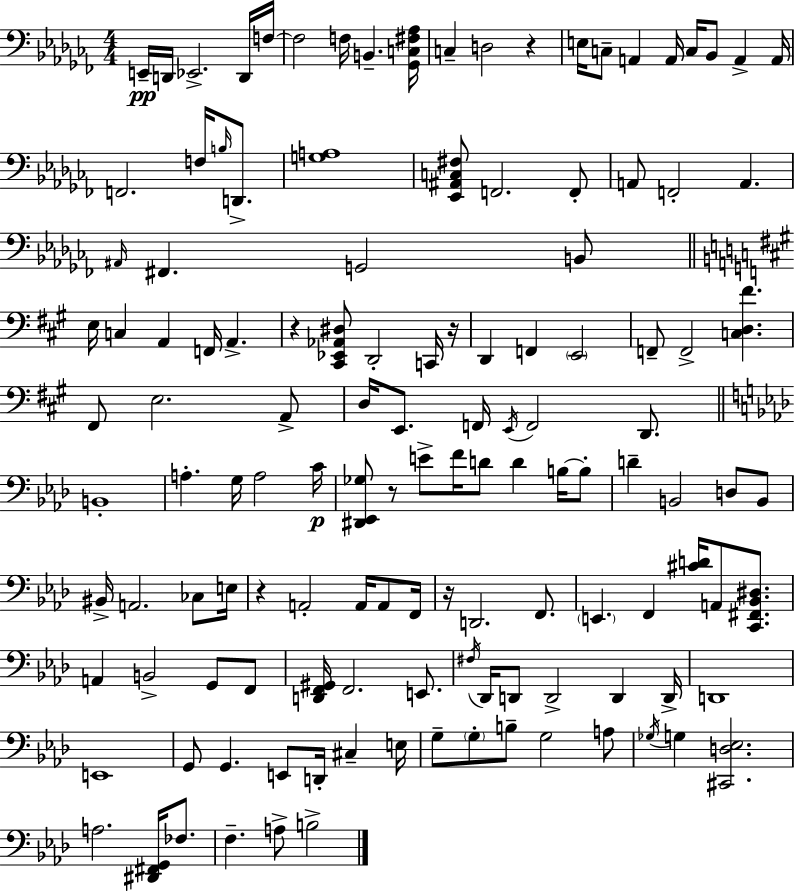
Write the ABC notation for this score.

X:1
T:
M:4/4
L:1/8
K:Abm clef=bass
!pp!!tenuto!=E,,/2 =D,,/2 !accent!_E,,6 =D,,/2 =F,/2- | =F,4 =F,/2 !tenuto!=B,,3 [G,,=C,^F,A,]/2 | !tenuto!=C,2 =D,4 z2 | =E,/2 !tenuto!=C, =A,,2 =A,,/2 =C,/2 B,, !accent!=A,,2 =A,,/2 |
=F,,6 =F,/2 {=B,/2} !accent!=D,,3/2 | [=G,=A,]8 | [E,,^A,,=C,^F,] =F,,6 .=F,, | =A,, .=F,,4 =A,,3 |
{^A,,/2} ^F,,3 =G,,4 =B,, ||
K:A clef=bass
E,/2 =C,2 A,,2 =F,,/2 !accent!A,,3 | z2 [C,,_E,,_A,,^D,] .=D,,4 =C,,/2 z/2 | D,,2 =F,,2 E,,4 | !tenuto!=F,, !accent!=F,,4 [=C,D,^F]3 |
F,, E,6 !accent!A,, | D,/2 E,,3/2 =F,,/2 {/E,,/2} =F,,4 D,,3/2 ||
K:Fm clef=bass
.=B,,8 | .=A,3 G,/2 =A,4 !p!C/2 | [^D,,E,,_G,] z !accent!=E F/2 =D =D2 =B,/2- .=B, | !tenuto!=D2 =B,,4 =D, =B,, |
!accent!^B,,/2 =A,,6 _C, =E,/2 | z2 .=A,,4 =A,,/2 =A,, F,,/2 | z/2 =D,,6 F,,3/2 | =E,,3 F,,2 [^C=D]/2 =A,, [=C,,^F,,B,,^D,]3/2 |
=A,,2 !accent!=B,,4 G,, F,, | [=D,,F,,^G,,]/2 F,,6 =E,,3/2 | {/^F,/2} D,,/2 =D,, !accent!=D,,4 =D,,2 !accent!=D,,/2 | =D,,8 |
=E,,8 | G,, G,,3 =E,, .=D,,/2 !tenuto!^C,2 =E,/2 | !tenuto!G, .G, !tenuto!=B, G,4 =A, | {/_G,/2} =G,2 [^C,,=D,E,]6 |
=A,6 [^D,,^F,,G,,]/2 _F,3/2 | !tenuto!F,3 !accent!=A, !accent!=B,4 |]